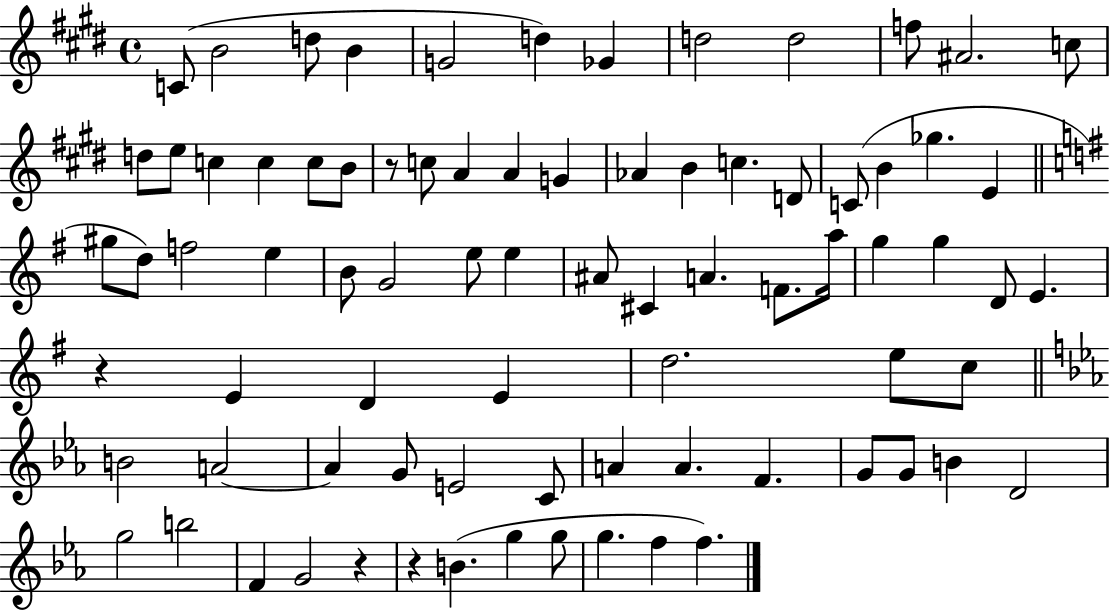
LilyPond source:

{
  \clef treble
  \time 4/4
  \defaultTimeSignature
  \key e \major
  c'8( b'2 d''8 b'4 | g'2 d''4) ges'4 | d''2 d''2 | f''8 ais'2. c''8 | \break d''8 e''8 c''4 c''4 c''8 b'8 | r8 c''8 a'4 a'4 g'4 | aes'4 b'4 c''4. d'8 | c'8( b'4 ges''4. e'4 | \break \bar "||" \break \key g \major gis''8 d''8) f''2 e''4 | b'8 g'2 e''8 e''4 | ais'8 cis'4 a'4. f'8. a''16 | g''4 g''4 d'8 e'4. | \break r4 e'4 d'4 e'4 | d''2. e''8 c''8 | \bar "||" \break \key ees \major b'2 a'2~ | a'4 g'8 e'2 c'8 | a'4 a'4. f'4. | g'8 g'8 b'4 d'2 | \break g''2 b''2 | f'4 g'2 r4 | r4 b'4.( g''4 g''8 | g''4. f''4 f''4.) | \break \bar "|."
}